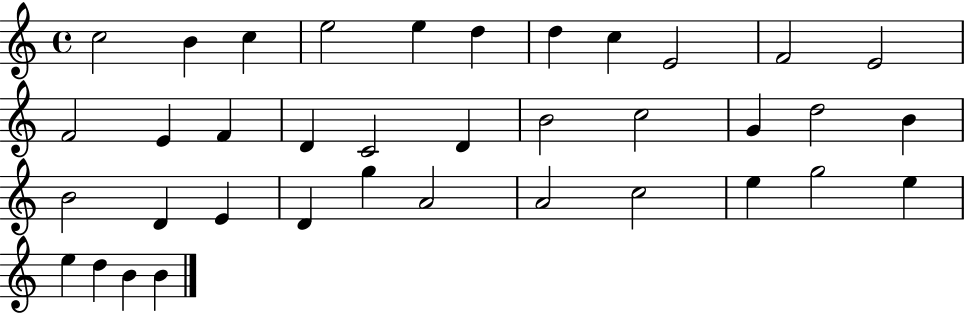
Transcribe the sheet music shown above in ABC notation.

X:1
T:
M:C
L:1/8
K:C
c4 B2 c2 | e4 e2 d2 | d2 c2 E4 | F4 E4 |
F4 E2 F2 | D2 C4 D2 | B4 c4 | G2 d4 B2 |
B4 D2 E2 | D2 g2 A4 | A4 c4 | e2 g4 e2 |
e2 d2 B2 B2 |]